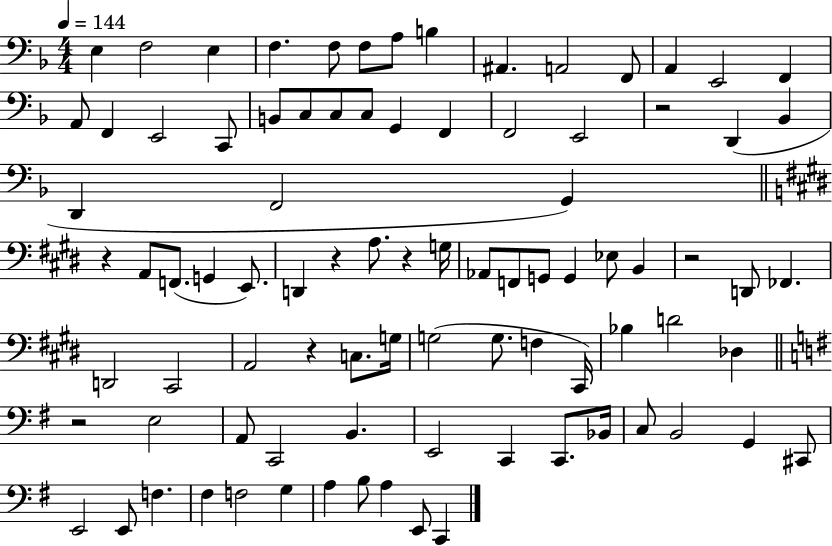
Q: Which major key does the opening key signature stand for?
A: F major